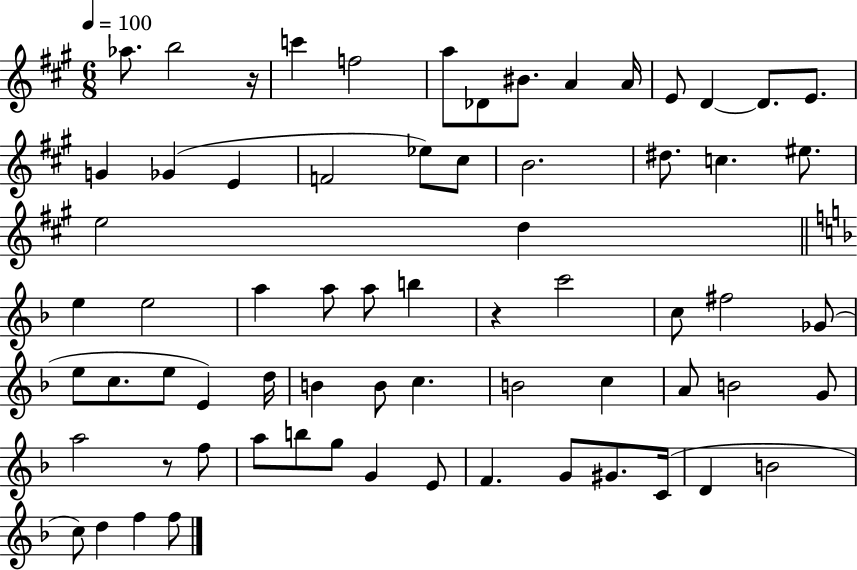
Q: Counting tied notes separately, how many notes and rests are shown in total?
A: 68